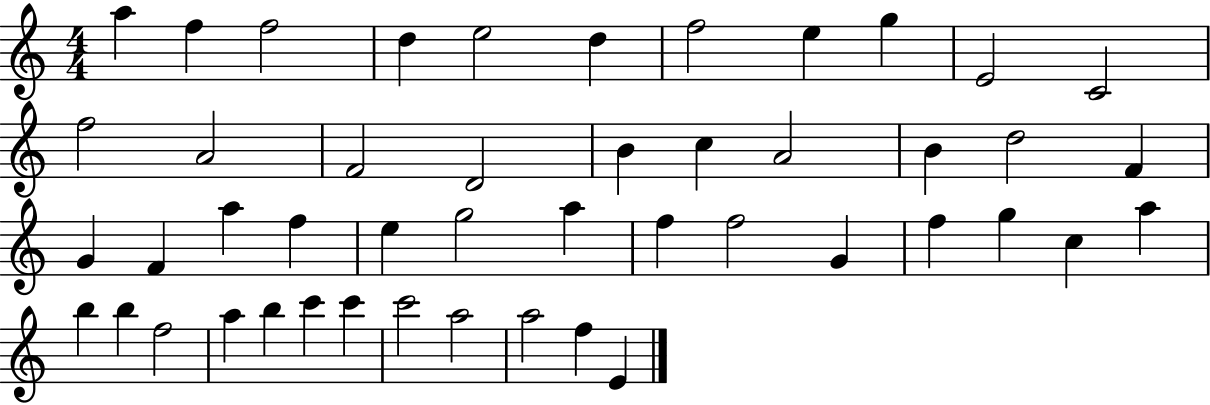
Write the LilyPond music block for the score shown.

{
  \clef treble
  \numericTimeSignature
  \time 4/4
  \key c \major
  a''4 f''4 f''2 | d''4 e''2 d''4 | f''2 e''4 g''4 | e'2 c'2 | \break f''2 a'2 | f'2 d'2 | b'4 c''4 a'2 | b'4 d''2 f'4 | \break g'4 f'4 a''4 f''4 | e''4 g''2 a''4 | f''4 f''2 g'4 | f''4 g''4 c''4 a''4 | \break b''4 b''4 f''2 | a''4 b''4 c'''4 c'''4 | c'''2 a''2 | a''2 f''4 e'4 | \break \bar "|."
}